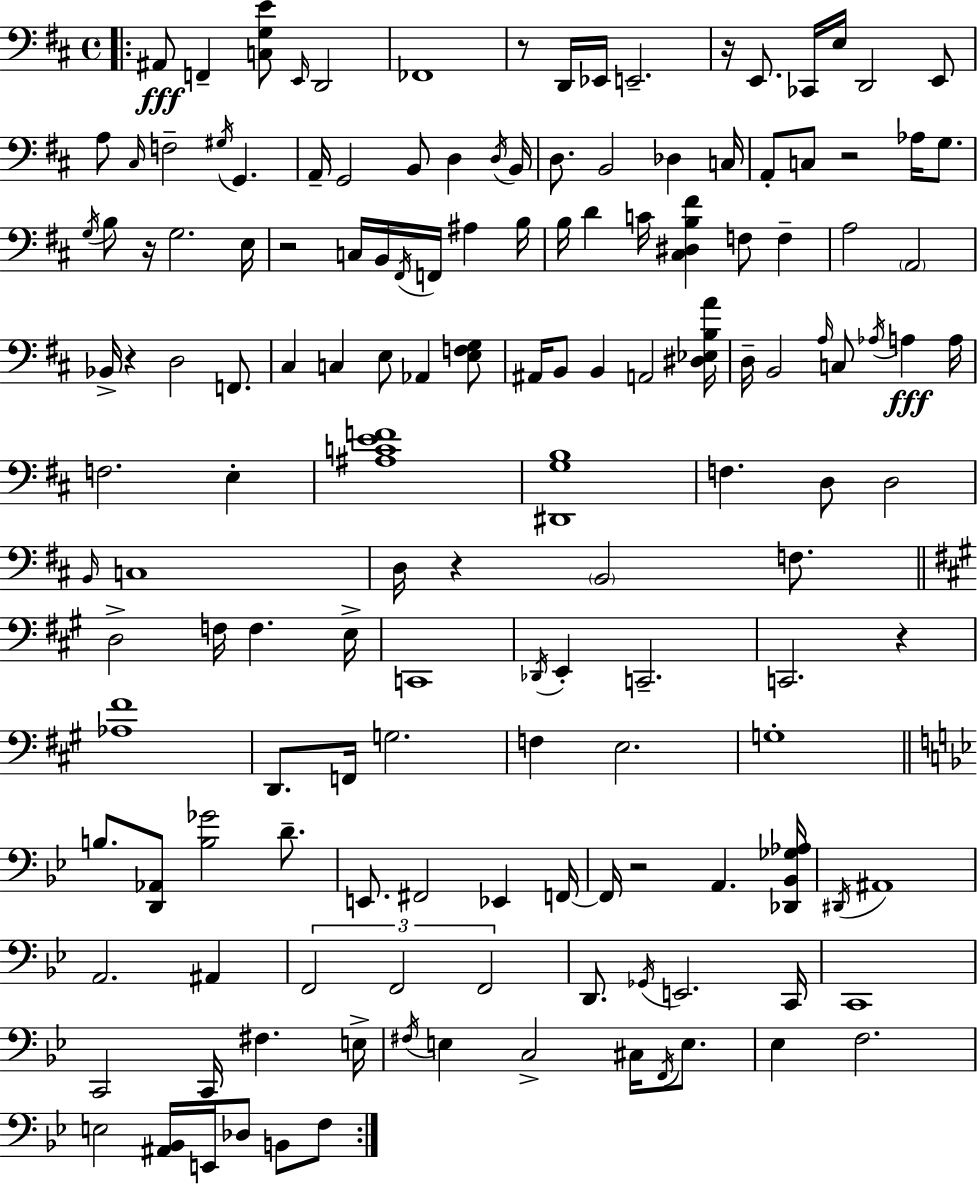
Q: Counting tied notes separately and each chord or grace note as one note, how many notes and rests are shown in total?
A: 149